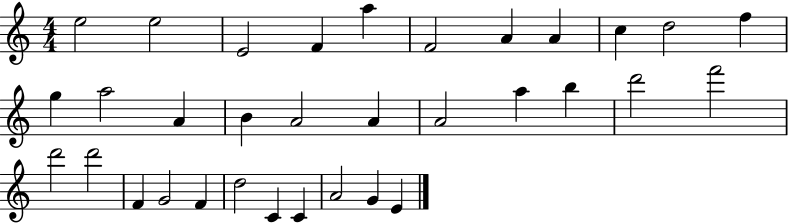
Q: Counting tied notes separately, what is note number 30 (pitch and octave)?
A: C4